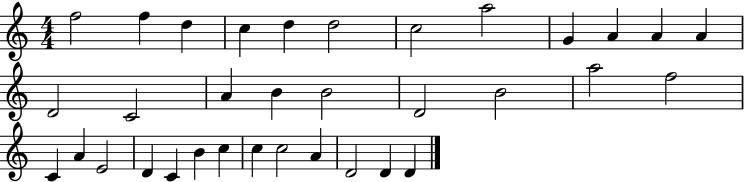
{
  \clef treble
  \numericTimeSignature
  \time 4/4
  \key c \major
  f''2 f''4 d''4 | c''4 d''4 d''2 | c''2 a''2 | g'4 a'4 a'4 a'4 | \break d'2 c'2 | a'4 b'4 b'2 | d'2 b'2 | a''2 f''2 | \break c'4 a'4 e'2 | d'4 c'4 b'4 c''4 | c''4 c''2 a'4 | d'2 d'4 d'4 | \break \bar "|."
}